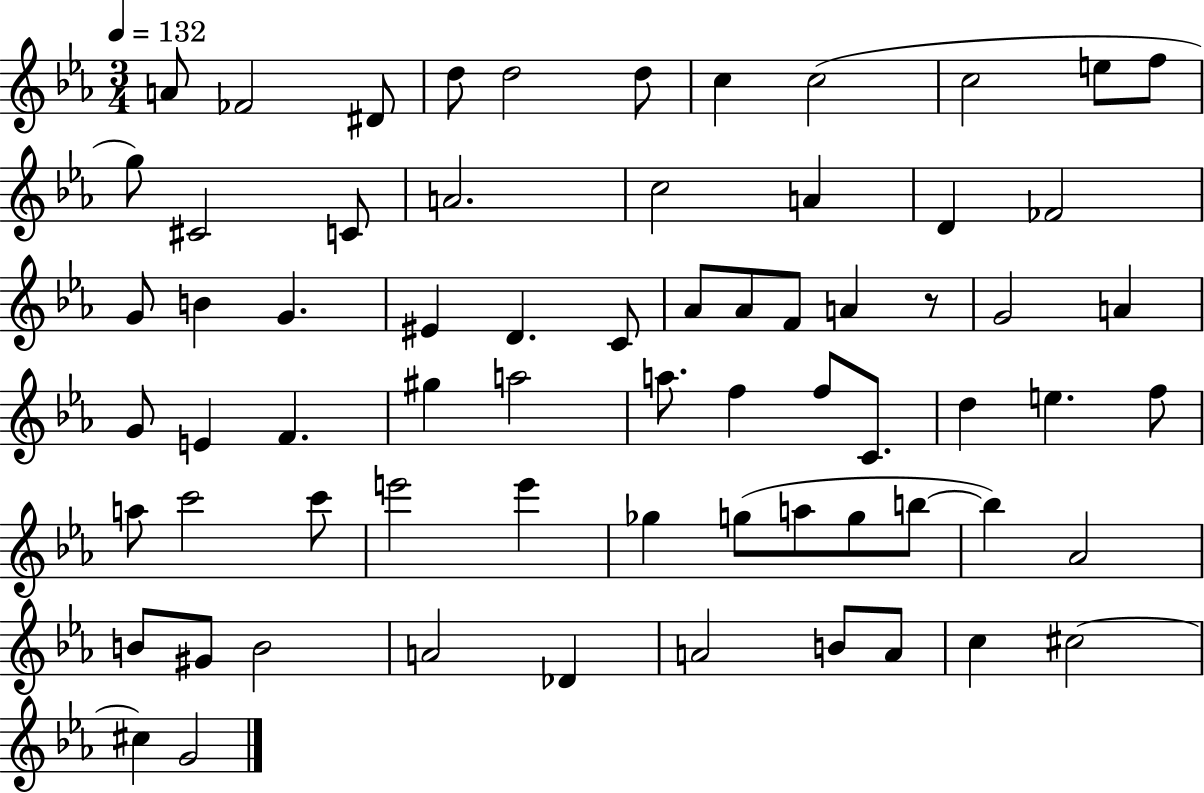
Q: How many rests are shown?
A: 1